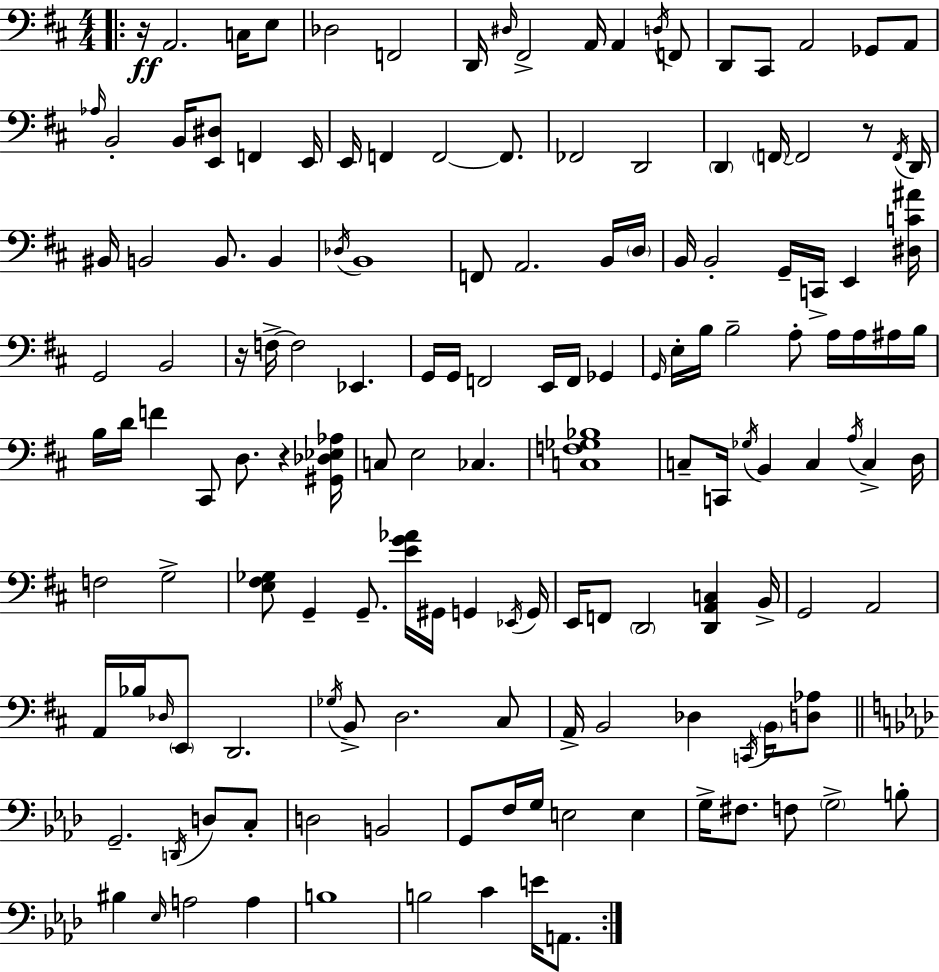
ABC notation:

X:1
T:
M:4/4
L:1/8
K:D clef=bass
|: !ff!z/2 A,,6 =C,/2 E, | _D,4 =F,,4 | D,,/2 {^D,/2} !accent!F,,4 A,,/2 A,,2 {/=D,/2} =F,, | D,, C,, A,,4 _G,, A,, |
{_A,/2} .B,,4 B,,/2 [E,,^D,] =F,,2 E,,/2 | E,,/2 =F,,2 =F,,4- =F,,3/2 | _F,,4 D,,4 | D,,2 =F,,/2- =F,,4 z {/=F,,/2} D,,/2 |
^B,,/2 =B,,4 =B,,3/2 =B,,2 | {/_D,/2} B,,8 | =F,, A,,6 B,,/2 D,/2 | B,,/2 .B,,4 !tenuto!G,,/2 !accent!=C,,/2 E,,2 [^D,=C^A]/2 |
G,,4 B,,4 | z/2 !accent!=F,/2- =F,4 _E,,3 | G,,/2 G,,/2 =F,,4 E,,/2 =F,,/2 _G,,2 | {G,,/2} .E,/2 B,/2 !tenuto!B,4 .A, A,/2 A,/2 ^A,/2 B,/2 |
B,/2 D/2 =F2 C,, D,3/2 z2 [^G,,_D,_E,_A,]/2 | =C, E,4 _C,3 | [=C,=F,_G,_B,]8 | !tenuto!=C, =C,,/2 {/_G,/2} B,,2 =C,2 {/A,/2} !accent!=C,2 D,/2 |
=F,4 !accent!G,4 | [E,F,_G,] !tenuto!=G,,2 !tenuto!=G,,3/2 [E=G_A]/2 ^G,,/2 =G,,2 {/_E,,/2} =G,,/2 | E,,/2 =F,, D,,4 [D,,A,,=C,]2 !accent!B,,/2 | G,,4 A,,4 |
A,,/2 _B,/2 {_D,/2} E,, =D,,6 | {/_G,/2} !accent!B,, D,6 C, | !accent!A,,/2 B,,4 _D,2 {/=C,,/2} B,,/2 [=D,_A,] ||
K:Ab clef=bass
!tenuto!G,,6 {/=D,,/2} =D, .C, | =D,4 =B,,4 | G,, F,/2 G,/2 =E,4 =E,2 | !accent!G,/2 ^F,3/2 =F, !accent!G,4 .=B, |
^B,2 {E,/2} =A,4 =A,2 | =B,8 | =B,4 C2 =E/2 =A,,3/2 :|